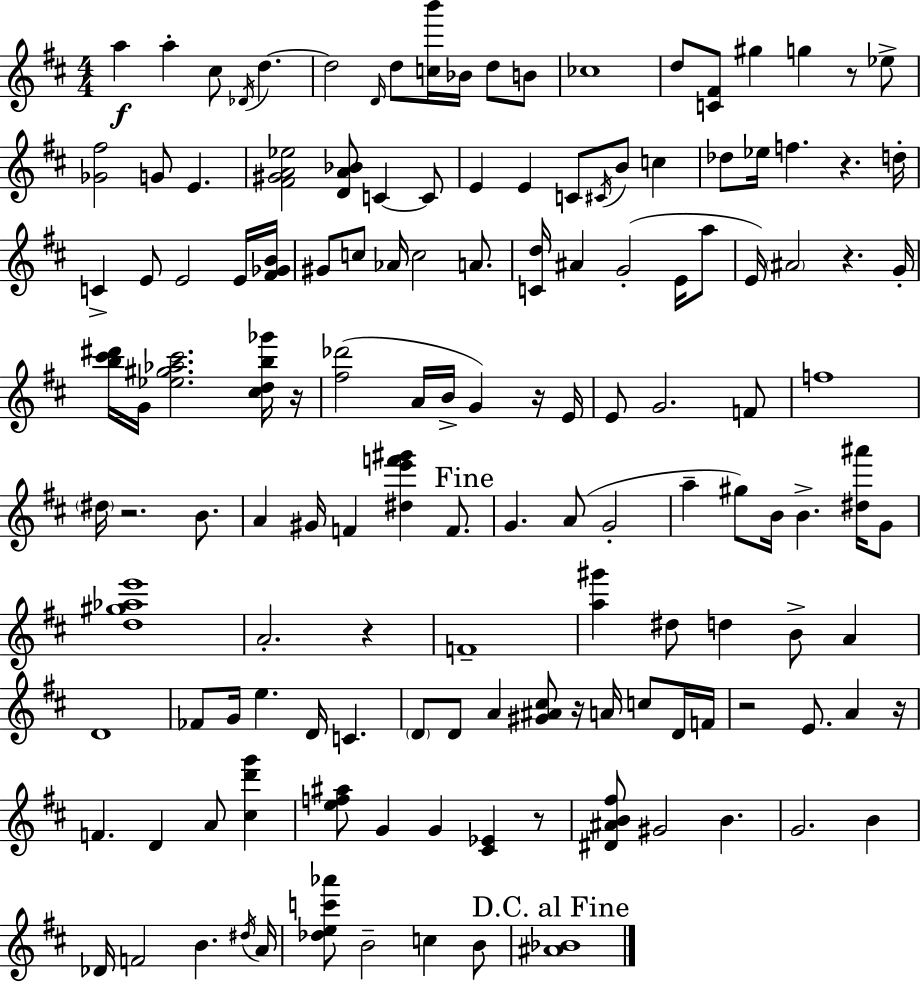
X:1
T:
M:4/4
L:1/8
K:D
!f!a2 .a2 c {/_D/2} =d3- | d4 {D/2} d [=cb']/2 _B/2 d =B | _c8 | d [=CF] ^g2 =g2 z !accent!_e |
[_Gf]4 =G E3 | [F^GA_e]4 [DA_B] =C2- =C | E2 E2 =C {/^C/2} B =c2 | _d _e/2 =f3 z3 .=d/2 |
!accent!=C2 E E4 E/2 [F_GB]/2 | ^G =c _A/2 =c4 =A3/2 | [=Cd]/2 ^A2 (.G4 E/2 =a | E/2) ^A4 z3 .G/2 |
[bc'^d']/2 G/2 [_e^g_ac']6 [c=db_g']/2 z/2 | ([f_d']4 A/2 !accent!B/2 G2) z/2 E/2 | E G6 =F | =f8 |
^d/2 z6 B3/2 | A2 ^G/2 =F2 [^de'=f'^g']2 =F3/2 "^Fine"| G3 (A .G4 | !tenuto!a2 ^g) B/2 !accent!B3 [^d^a']/2 =G |
[d^g_ae']8 | .A6 z2 | !tenuto!=F8 | [a^g']2 ^d =d2 !accent!B A2 |
D8 | _F G/2 e3 D/2 =C3 | D D A2 [^G^Ac] z/2 =A/2 =c D/2 =F/2 | z4 E3/2 A2 z/2 |
=F3 D2 A [cd'g']2 | [e=f^a] G2 G2 [C_E]2 z | [^D^ABf] ^G4 B3 | G6 B2 |
_D/2 =F4 B3 {/^d/2} A/2 | [_de=c'_a'] !tenuto!B4 =c2 B | [^A_B]8 "^D.C. al Fine"|]